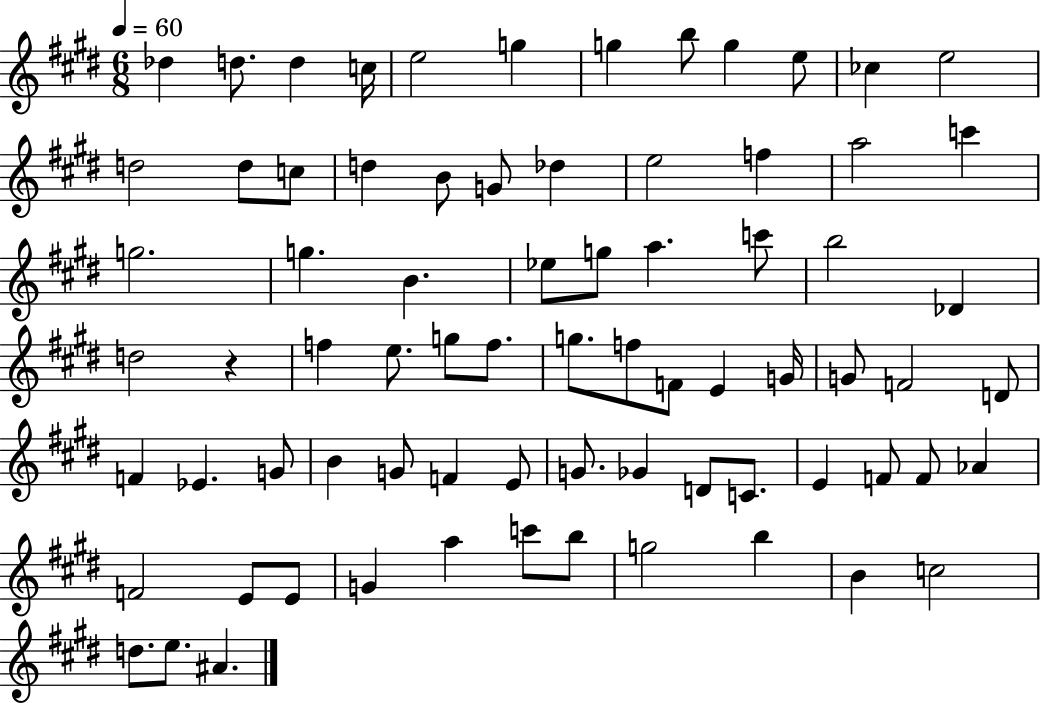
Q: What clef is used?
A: treble